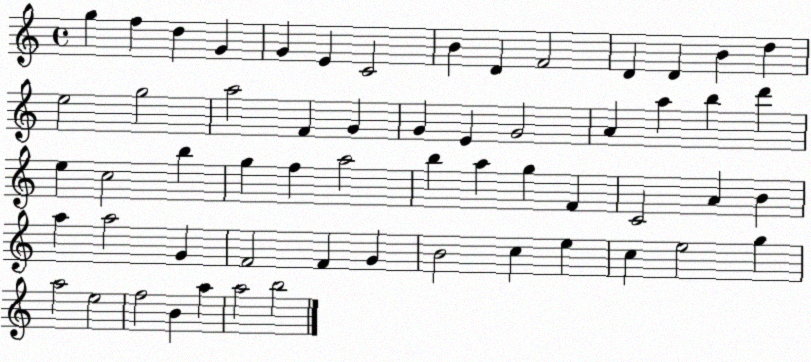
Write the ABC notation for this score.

X:1
T:
M:C
L:1/8
K:C
g2 f2 d2 G2 | G2 E2 C4 | B2 D2 F4 | D2 D2 B2 d2 |
e4 g4 | a4 F2 G2 | G2 E2 G4 | A2 a2 b2 d'2 |
e2 c4 b2 | g2 f2 a4 | b2 a2 g2 F2 | C4 A2 B2 |
a2 a4 G2 | F4 F2 G2 | B4 c2 e2 | c2 e4 g2 |
a4 e4 | f4 B2 a2 | a4 b4 |]